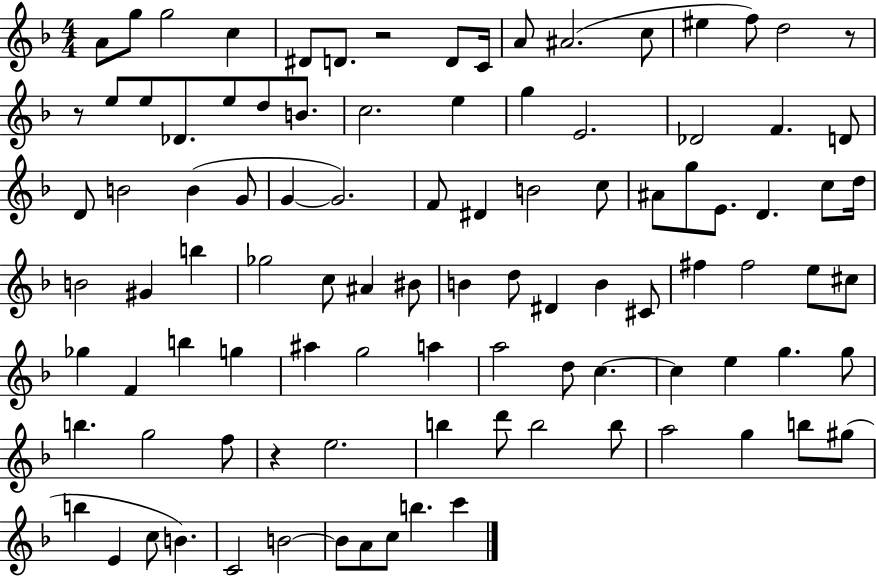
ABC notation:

X:1
T:
M:4/4
L:1/8
K:F
A g g4 c2 | ^D =D3/2 z4 =D C/2 | A (^A6 c | ^e2 f) d4 z |
z e e _D3/2 e =d =B3/2 | c6 e2 | g2 E6 | _D4 F3 =D |
D =B4 (=B2 G | G2- G6) | F ^D2 =B4 c | ^A g E3/2 D3 c d/2 |
=B4 ^G2 =b2 | _g4 c ^A2 ^B | =B2 d ^D2 =B2 ^C | ^f2 ^f4 e ^c |
_g2 F2 =b2 =g2 | ^a2 g4 =a2 | a4 d c3- | c2 e2 g3 g |
=b3 g4 f | z2 e6 | =b2 d' =b4 =b | a4 g2 =b (^g |
=b2 E2 c =B3) | C4 =B4- | =B A c =b3 c'2 |]